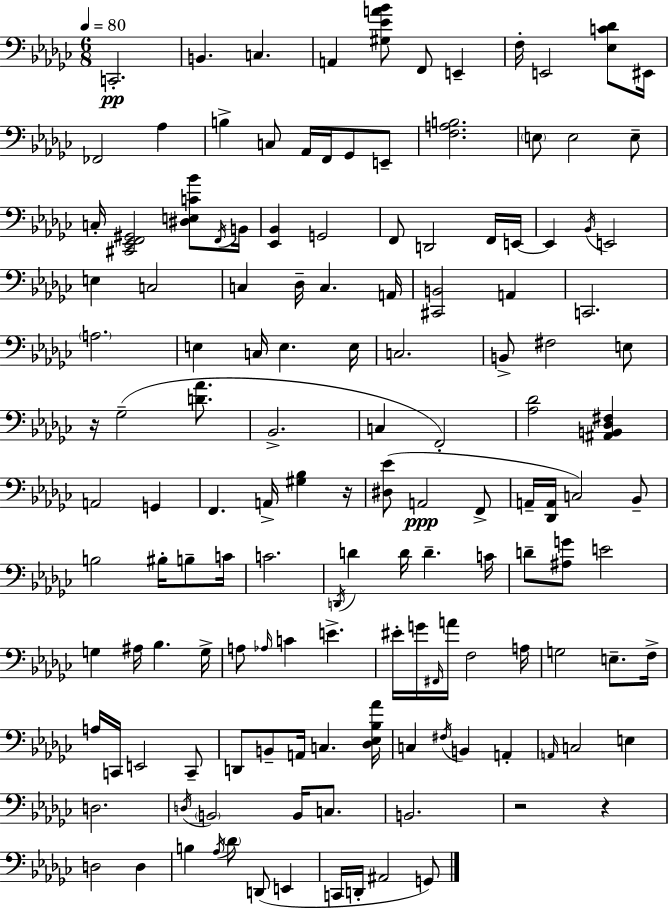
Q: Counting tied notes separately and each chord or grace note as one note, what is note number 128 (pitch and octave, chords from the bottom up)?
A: D3